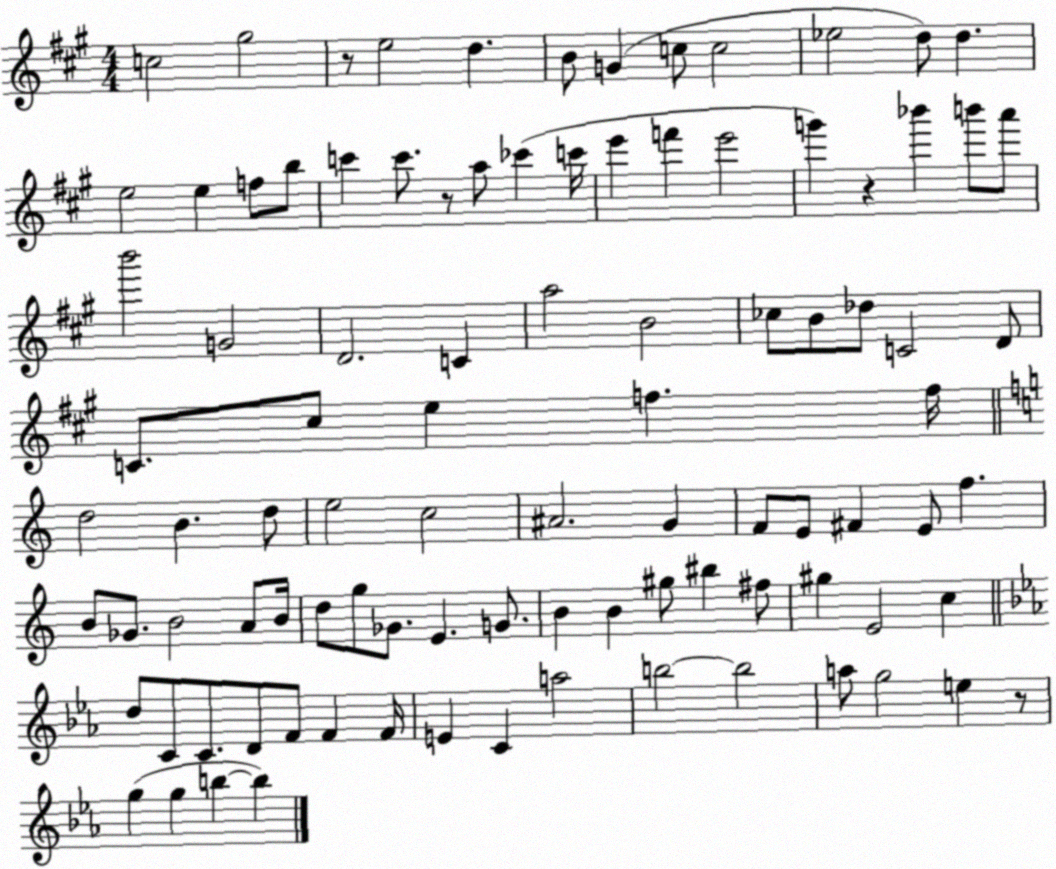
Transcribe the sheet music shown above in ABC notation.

X:1
T:
M:4/4
L:1/8
K:A
=c4 g4 | z e4 d3 | B (=G2 =c =c4 | _e4 d) d3 |
e4 e2 =f b | =c'2 =c'3/2 z a (_c'2 =c'/2 | e'2 =f'2 e'4 | =g'2) z2 _b'2 =b' a' |
b'4 =G4 | D6 =C2 | a4 B4 | _c B _d =C4 =D |
=C3/2 ^c e2 =f3 =f/2 ||
K:C
d4 B3 d | e4 c4 | ^A6 G2 | F E ^F2 E =f3 |
B _G3/2 B4 A B/2 | d g _G3/2 E3 =G3/2 | B2 B2 ^g ^b2 ^f | ^g2 E4 c2 ||
K:Eb
d C C3/2 D F F2 F/2 | =E2 C2 =a4 | =b4- =b4 | =a g4 =e2 z |
(g2 g2 =b2- =b2) |]